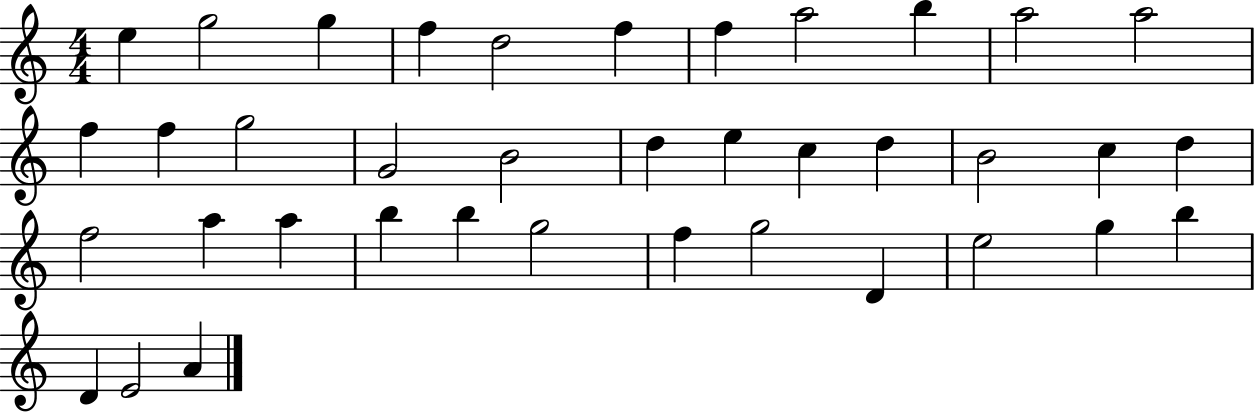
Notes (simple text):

E5/q G5/h G5/q F5/q D5/h F5/q F5/q A5/h B5/q A5/h A5/h F5/q F5/q G5/h G4/h B4/h D5/q E5/q C5/q D5/q B4/h C5/q D5/q F5/h A5/q A5/q B5/q B5/q G5/h F5/q G5/h D4/q E5/h G5/q B5/q D4/q E4/h A4/q